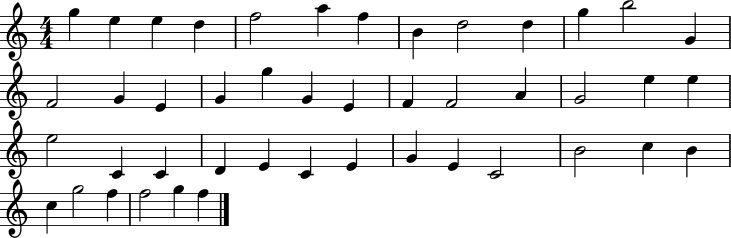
X:1
T:
M:4/4
L:1/8
K:C
g2 e2 e2 d2 | f4 a2 f2 | B2 d4 d2 | g2 b4 G2 |
F4 G2 E2 | G2 g2 G2 E2 | F2 F4 A2 | G4 e2 e2 |
e4 C2 C2 | D2 E2 C2 E2 | G2 E2 C4 | B4 c2 B2 |
c2 g4 f2 | f4 g2 f2 |]